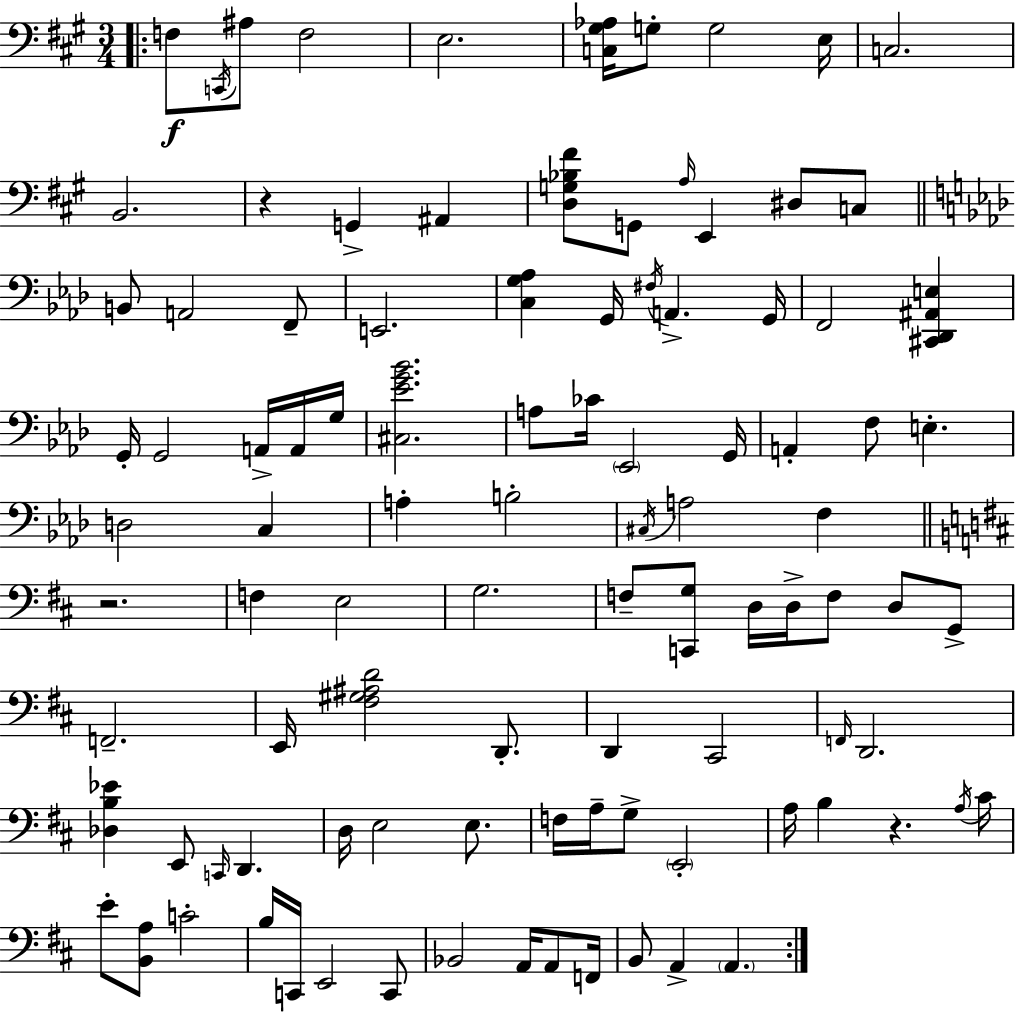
X:1
T:
M:3/4
L:1/8
K:A clef=bass
|: !f!=F, {/=C,,/2} ^A, =F,4 | E,6 | [=C,G,_A,]/2 .=G, =G,4 E,/2 | =C,6 |
B,,6 | z2 !accent!=G,,2 ^A,,2 | [D,=G,_B,F] =G,, {A,/2} E,,2 ^D, =C, ||
K:Ab clef=bass
=B,, =A,,4 !tenuto!F,, | =E,,6 | [C,G,A,]2 G,,/2 {/^F,/2} !accent!=A,,3 G,,/2 | F,,4 [^C,,D,,^A,,=E,]2 |
.G,,/2 G,,4 !accent!=A,,/2 =A,,/2 G,/2 | [^C,EGB]6 | =A, _C/2 E,,4 G,,/2 | .=A,,2 F, .=E,3 |
=D,4 C,2 | .=A,2 .=B,4 | {/^C,/2} =A,4 F,2 ||
K:Bm clef=bass
z6 | =F,2 E,4 | G,6 | !tenuto!=F, [=C,,G,] D,/2 !accent!D,/2 =F, D, !accent!G,, |
!tenuto!=F,,6 | E,,/2 [F,^G,^A,D]4 .D,,3/2 | D,,2 C,,4 | {=F,,/2} D,,6 |
[_D,B,_E]2 =E,, {=C,,/2} =D,,3 | D,/2 E,4 E,3/2 | =F,/2 !tenuto!A,/2 !accent!G, .E,,4 | A,/2 B,2 z3 {/A,/2} C/2 |
.E [B,,A,] .=C4 | B,/2 =C,,/2 E,,4 =C,, | _B,,4 A,,/2 A,, =F,,/2 | B,, !accent!A,,2 A,,3 :|